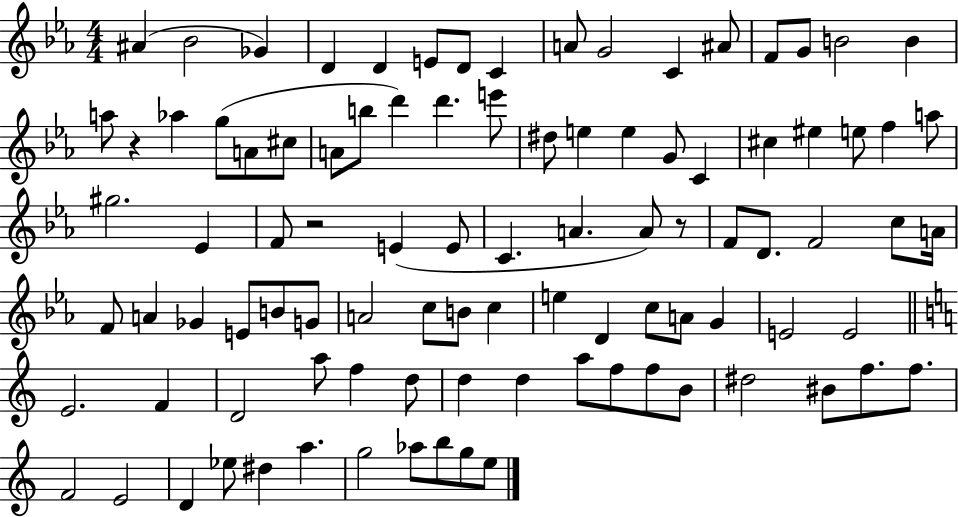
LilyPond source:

{
  \clef treble
  \numericTimeSignature
  \time 4/4
  \key ees \major
  ais'4( bes'2 ges'4) | d'4 d'4 e'8 d'8 c'4 | a'8 g'2 c'4 ais'8 | f'8 g'8 b'2 b'4 | \break a''8 r4 aes''4 g''8( a'8 cis''8 | a'8 b''8 d'''4) d'''4. e'''8 | dis''8 e''4 e''4 g'8 c'4 | cis''4 eis''4 e''8 f''4 a''8 | \break gis''2. ees'4 | f'8 r2 e'4( e'8 | c'4. a'4. a'8) r8 | f'8 d'8. f'2 c''8 a'16 | \break f'8 a'4 ges'4 e'8 b'8 g'8 | a'2 c''8 b'8 c''4 | e''4 d'4 c''8 a'8 g'4 | e'2 e'2 | \break \bar "||" \break \key a \minor e'2. f'4 | d'2 a''8 f''4 d''8 | d''4 d''4 a''8 f''8 f''8 b'8 | dis''2 bis'8 f''8. f''8. | \break f'2 e'2 | d'4 ees''8 dis''4 a''4. | g''2 aes''8 b''8 g''8 e''8 | \bar "|."
}